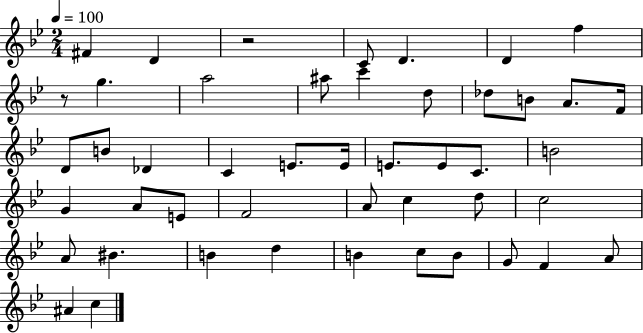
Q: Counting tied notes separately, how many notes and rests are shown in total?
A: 47